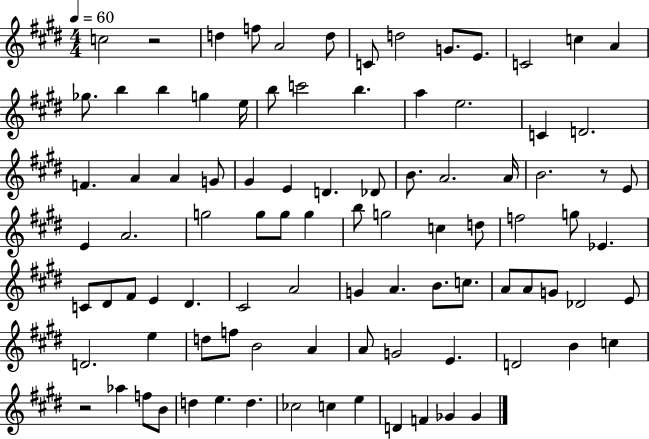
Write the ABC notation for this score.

X:1
T:
M:4/4
L:1/8
Q:1/4=60
K:E
=c4 z4 | =d2 =f A4 =d | =C =d4 =G3/2 E3/2 | =C4 =c2 A2 |
_g3/2 b2 b2 =g2 e/2 | b =c'4 b3 | a2 e6 | =C2 =D6 |
=F3 A2 A2 =G | G2 E2 =D3 _D | B3/2 A6 A/2 | B6 z E |
E2 A6 | =g4 =g =g =g2 | b =g4 =c2 =d | =f4 =g _E3 |
=C D F E2 D3 | C4 A4 | =G2 A3 B3/2 =c3/2 | A A =G _D4 E |
=D6 e2 | =d =f B4 A2 | A =G4 E3 | =D4 B2 =c2 |
z4 _a2 =f B | =d2 e3 =d3 | _c4 =c2 e2 | =D2 =F2 _G2 _G2 |]